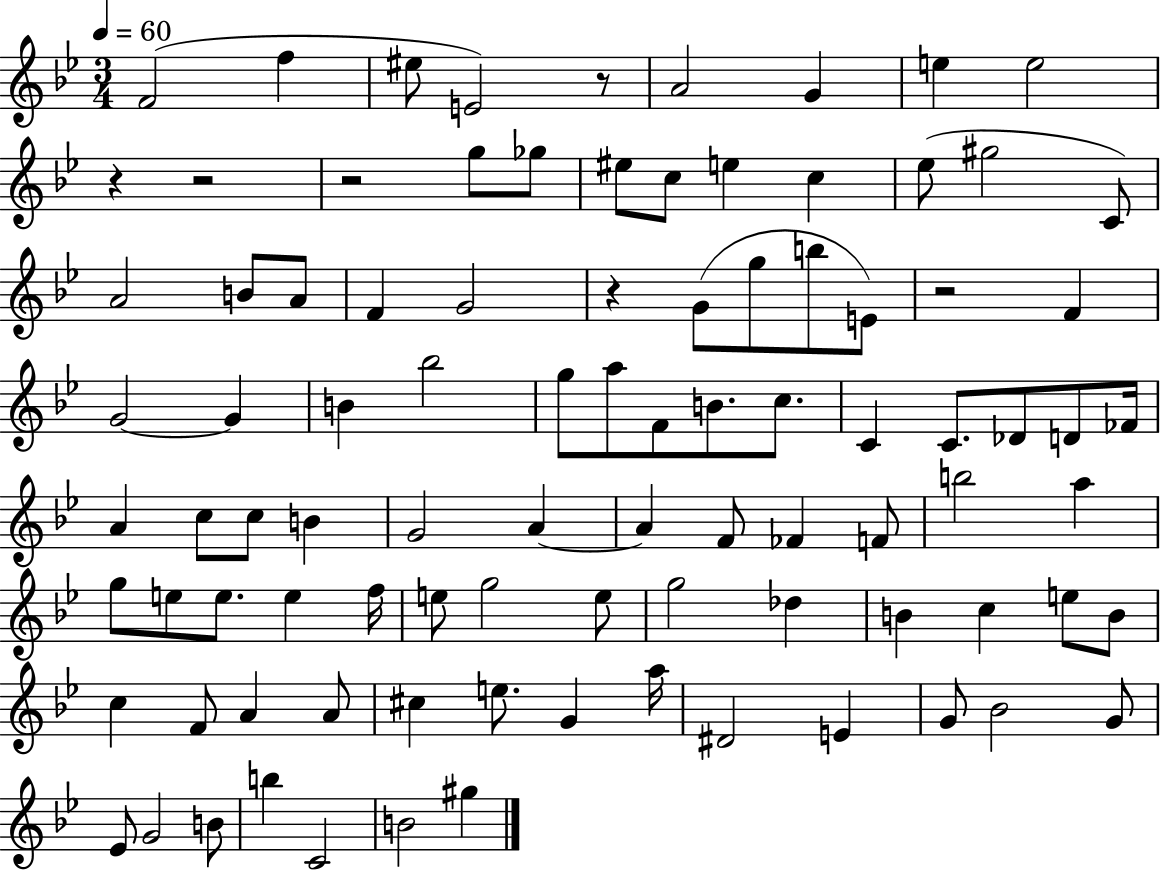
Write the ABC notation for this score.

X:1
T:
M:3/4
L:1/8
Q:1/4=60
K:Bb
(F4 f2 | ^e =E4) z | A4 G2 | =e2 =e4 |
z2 z4 | z4 g _g | ^e c =e2 c2 | (e ^g4 C) |
A4 =B A | F2 G4 | z2 (G g =b =E) | z4 F2 |
G4- G2 | =B2 _b4 | g a F =B3/2 c3/2 | C2 C3/2 _D =D _F/2 |
A2 c c =B2 | G4 A2- | A2 F _F2 =F | =b4 a2 |
g =e =e3/2 =e2 f/2 | =e g4 =e | g4 _d2 | =B2 c2 =e =B |
c2 F A2 A | ^c2 =e3/2 G2 a/2 | ^D4 =E2 | G B4 G |
E G4 =B | =b2 C4 | =B4 ^g2 |]